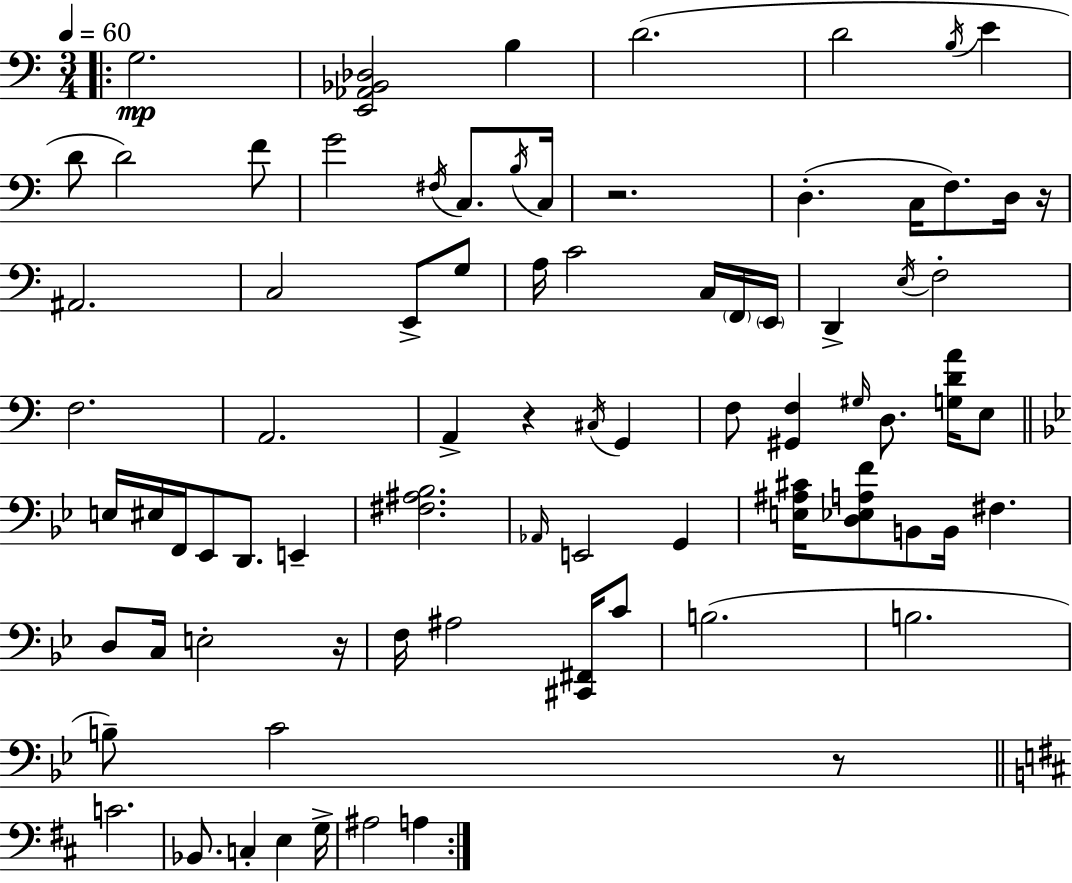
G3/h. [E2,Ab2,Bb2,Db3]/h B3/q D4/h. D4/h {B3/s} E4/q D4/e D4/h F4/e G4/h {F#3/s} C3/e. {B3/s} C3/s R/h. D3/q. C3/s F3/e. D3/s R/s A#2/h. C3/h E2/e G3/e A3/s C4/h C3/s F2/s E2/s D2/q {E3/s} F3/h F3/h. A2/h. A2/q R/q {C#3/s} G2/q F3/e [G#2,F3]/q {G#3/s} D3/e. [G3,D4,A4]/s E3/e E3/s E#3/s F2/s Eb2/e D2/e. E2/q [F#3,A#3,Bb3]/h. {Ab2/s} E2/h G2/q [E3,A#3,C#4]/s [D3,Eb3,A3,F4]/e B2/e B2/s F#3/q. D3/e C3/s E3/h R/s F3/s A#3/h [C#2,F#2]/s C4/e B3/h. B3/h. B3/e C4/h R/e C4/h. Bb2/e. C3/q E3/q G3/s A#3/h A3/q